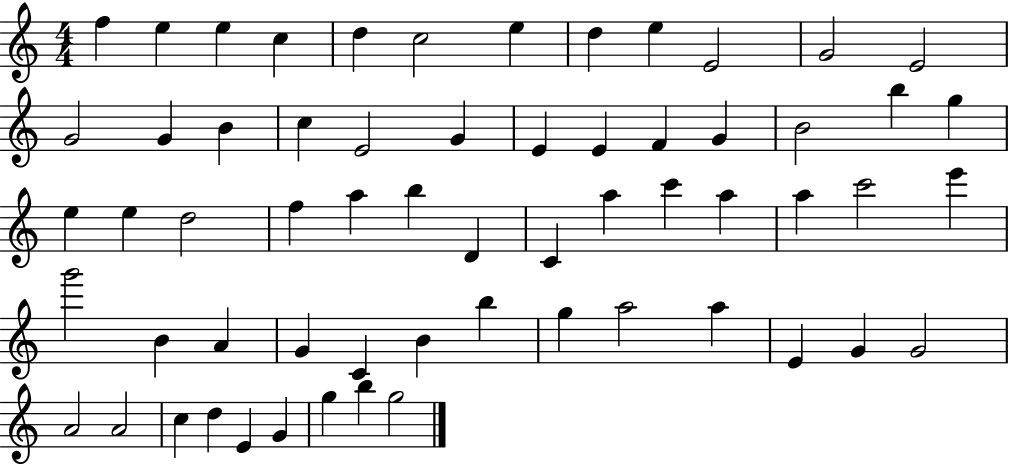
X:1
T:
M:4/4
L:1/8
K:C
f2 e2 e2 c2 | d2 c4 e2 | d2 e2 E4 | G4 E4 |
G4 G2 B2 | c2 E4 G2 | E2 E2 F2 G2 | B4 b2 g2 |
e2 e2 d4 | f2 a2 b2 D2 | C2 a2 c'2 a2 | a2 c'4 e'2 |
g'4 B2 A2 | G2 C2 B2 b2 | g2 a4 a2 | E2 G2 G4 |
A4 A4 | c2 d2 E2 G2 | g2 b2 g4 |]